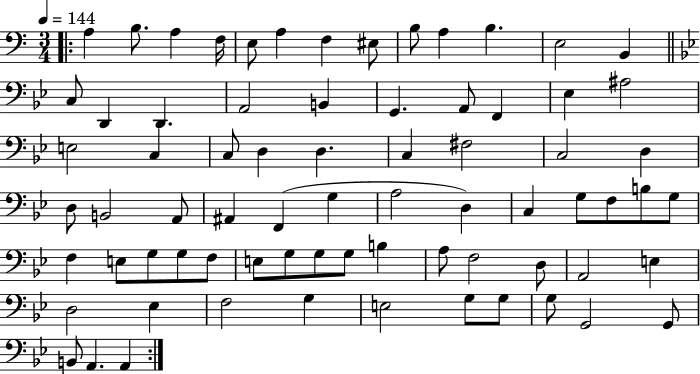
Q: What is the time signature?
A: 3/4